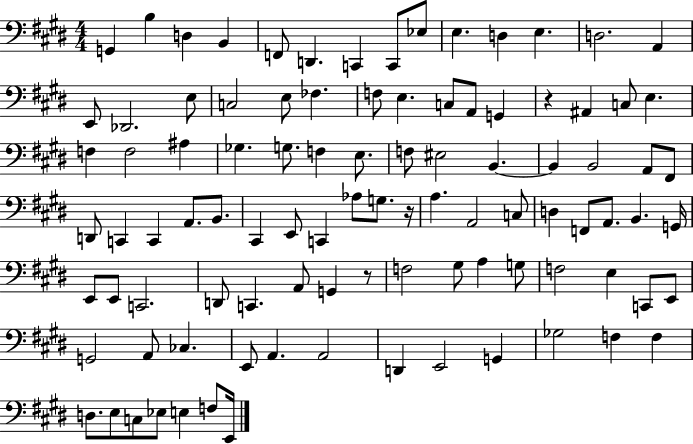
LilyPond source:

{
  \clef bass
  \numericTimeSignature
  \time 4/4
  \key e \major
  g,4 b4 d4 b,4 | f,8 d,4. c,4 c,8 ees8 | e4. d4 e4. | d2. a,4 | \break e,8 des,2. e8 | c2 e8 fes4. | f8 e4. c8 a,8 g,4 | r4 ais,4 c8 e4. | \break f4 f2 ais4 | ges4. g8. f4 e8. | f8 eis2 b,4.~ | b,4 b,2 a,8 fis,8 | \break d,8 c,4 c,4 a,8. b,8. | cis,4 e,8 c,4 aes8 g8. r16 | a4. a,2 c8 | d4 f,8 a,8. b,4. g,16 | \break e,8 e,8 c,2. | d,8 c,4. a,8 g,4 r8 | f2 gis8 a4 g8 | f2 e4 c,8 e,8 | \break g,2 a,8 ces4. | e,8 a,4. a,2 | d,4 e,2 g,4 | ges2 f4 f4 | \break d8. e8 c8 ees8 e4 f8 e,16 | \bar "|."
}